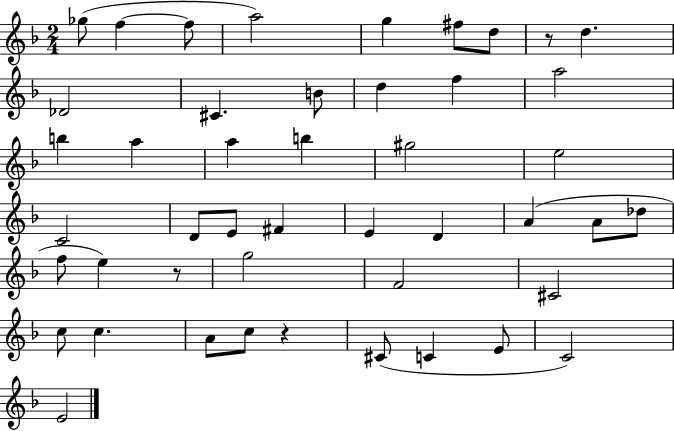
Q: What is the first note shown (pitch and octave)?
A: Gb5